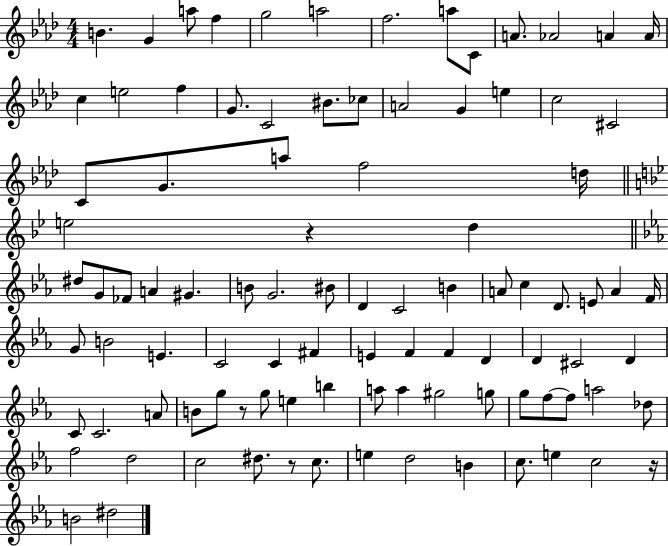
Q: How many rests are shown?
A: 4